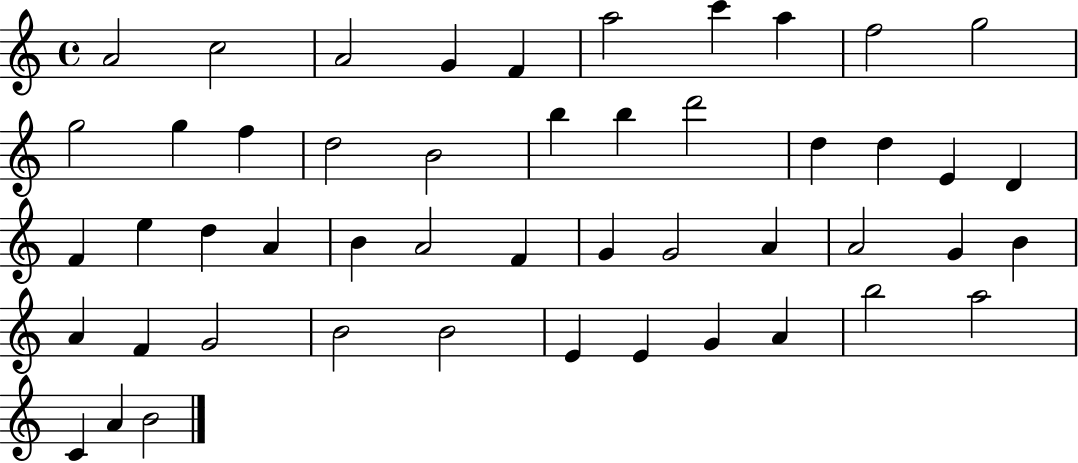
A4/h C5/h A4/h G4/q F4/q A5/h C6/q A5/q F5/h G5/h G5/h G5/q F5/q D5/h B4/h B5/q B5/q D6/h D5/q D5/q E4/q D4/q F4/q E5/q D5/q A4/q B4/q A4/h F4/q G4/q G4/h A4/q A4/h G4/q B4/q A4/q F4/q G4/h B4/h B4/h E4/q E4/q G4/q A4/q B5/h A5/h C4/q A4/q B4/h